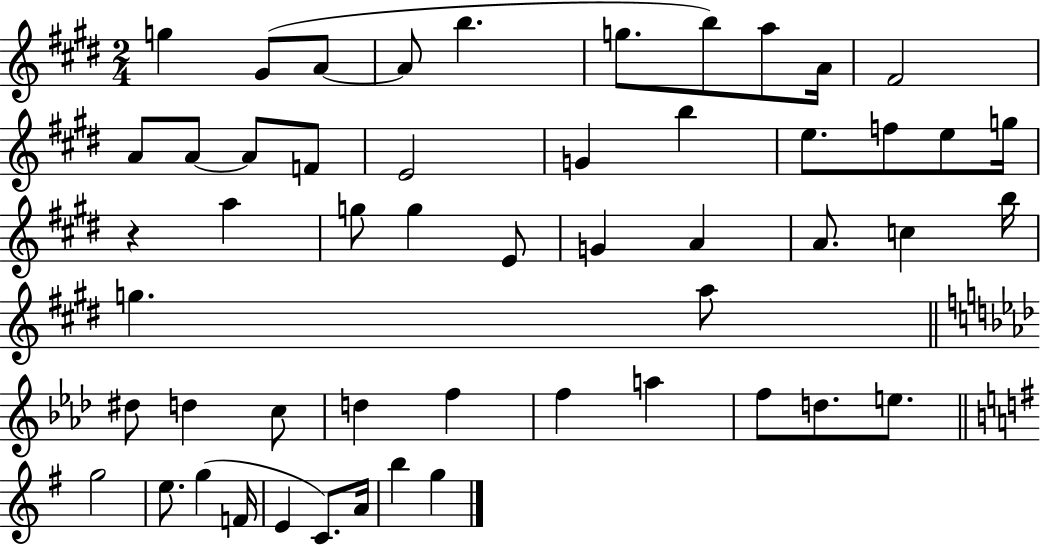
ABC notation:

X:1
T:
M:2/4
L:1/8
K:E
=g2 (^G A- | A b3 | =g3/2 b) a A/2 | F4 |
A A- A =F | E4 | =G2 b2 | e3/2 =f e =g/2 |
z2 a2 | =g =g2 E | =G2 A2 | A3/2 =c2 b/2 |
=g3 a ||
K:Ab
^d =d2 c | =d2 f2 | f2 =a2 | f =d3/2 =e3/2 ||
K:G
g4 | e3/2 (g2 =F/2 | E2 C3/2) A/2 | b2 g2 |]